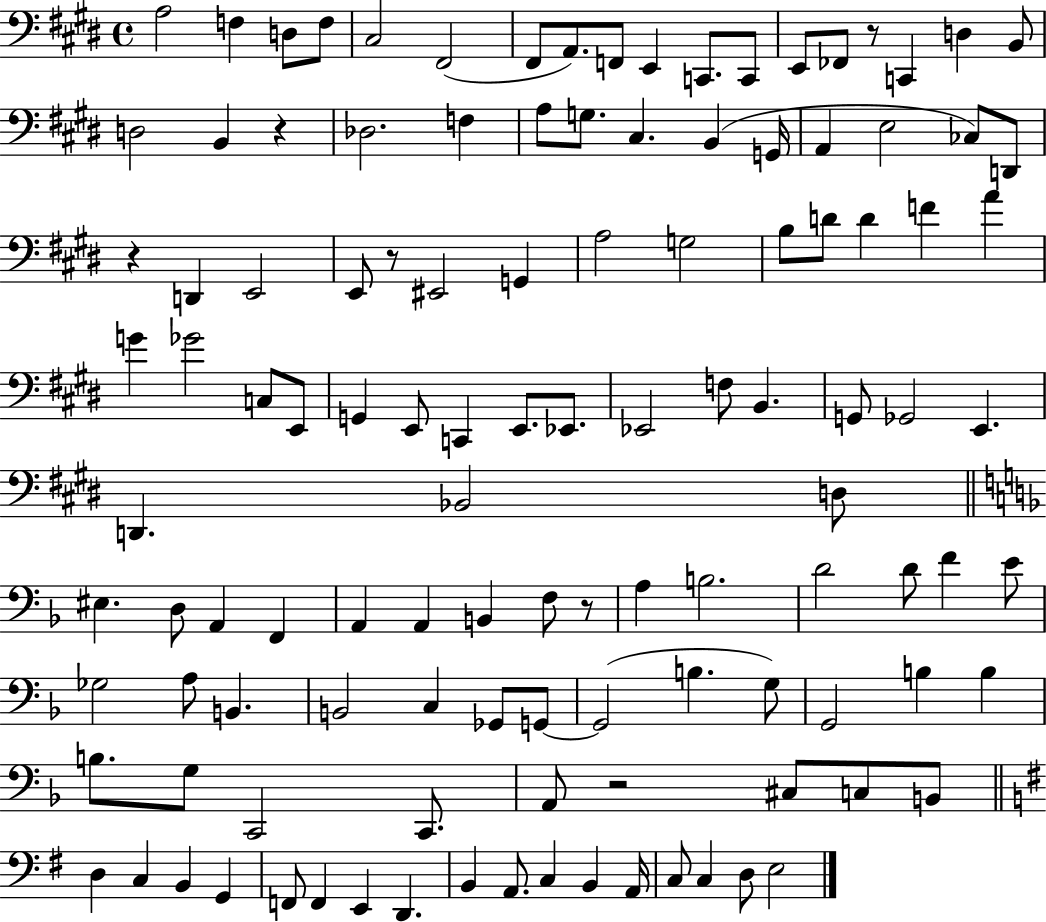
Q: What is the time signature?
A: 4/4